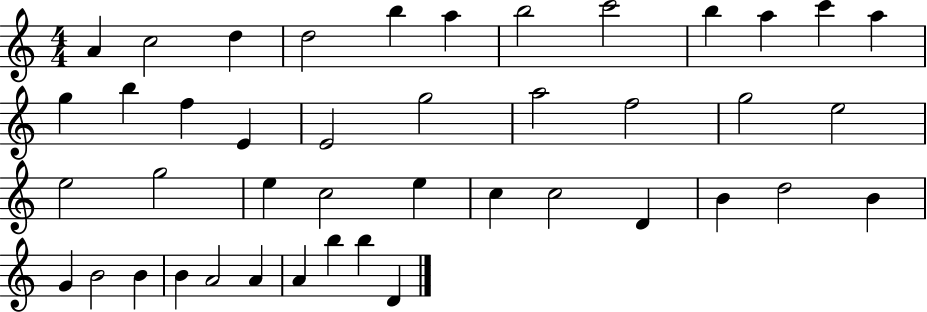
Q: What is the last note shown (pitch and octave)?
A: D4